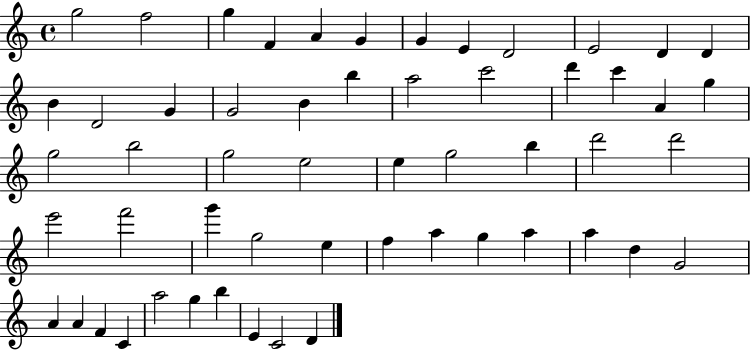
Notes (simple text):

G5/h F5/h G5/q F4/q A4/q G4/q G4/q E4/q D4/h E4/h D4/q D4/q B4/q D4/h G4/q G4/h B4/q B5/q A5/h C6/h D6/q C6/q A4/q G5/q G5/h B5/h G5/h E5/h E5/q G5/h B5/q D6/h D6/h E6/h F6/h G6/q G5/h E5/q F5/q A5/q G5/q A5/q A5/q D5/q G4/h A4/q A4/q F4/q C4/q A5/h G5/q B5/q E4/q C4/h D4/q